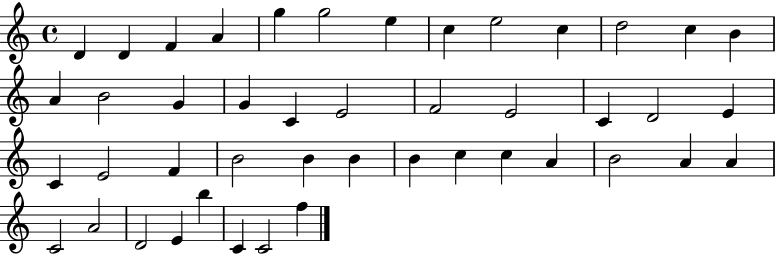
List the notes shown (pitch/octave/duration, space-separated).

D4/q D4/q F4/q A4/q G5/q G5/h E5/q C5/q E5/h C5/q D5/h C5/q B4/q A4/q B4/h G4/q G4/q C4/q E4/h F4/h E4/h C4/q D4/h E4/q C4/q E4/h F4/q B4/h B4/q B4/q B4/q C5/q C5/q A4/q B4/h A4/q A4/q C4/h A4/h D4/h E4/q B5/q C4/q C4/h F5/q